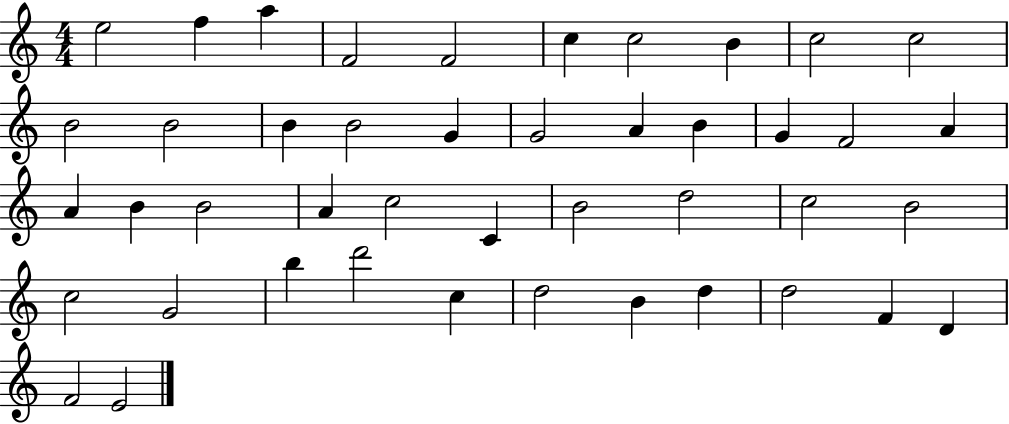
E5/h F5/q A5/q F4/h F4/h C5/q C5/h B4/q C5/h C5/h B4/h B4/h B4/q B4/h G4/q G4/h A4/q B4/q G4/q F4/h A4/q A4/q B4/q B4/h A4/q C5/h C4/q B4/h D5/h C5/h B4/h C5/h G4/h B5/q D6/h C5/q D5/h B4/q D5/q D5/h F4/q D4/q F4/h E4/h